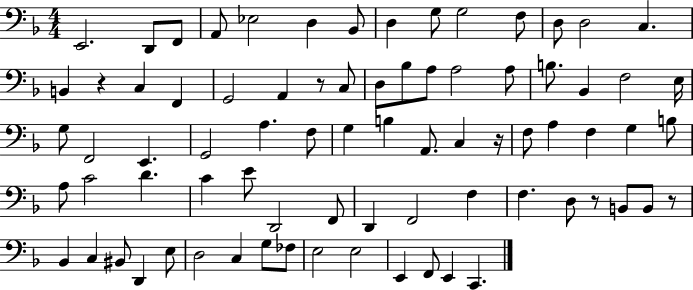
{
  \clef bass
  \numericTimeSignature
  \time 4/4
  \key f \major
  e,2. d,8 f,8 | a,8 ees2 d4 bes,8 | d4 g8 g2 f8 | d8 d2 c4. | \break b,4 r4 c4 f,4 | g,2 a,4 r8 c8 | d8 bes8 a8 a2 a8 | b8. bes,4 f2 e16 | \break g8 f,2 e,4. | g,2 a4. f8 | g4 b4 a,8. c4 r16 | f8 a4 f4 g4 b8 | \break a8 c'2 d'4. | c'4 e'8 d,2 f,8 | d,4 f,2 f4 | f4. d8 r8 b,8 b,8 r8 | \break bes,4 c4 bis,8 d,4 e8 | d2 c4 g8 fes8 | e2 e2 | e,4 f,8 e,4 c,4. | \break \bar "|."
}